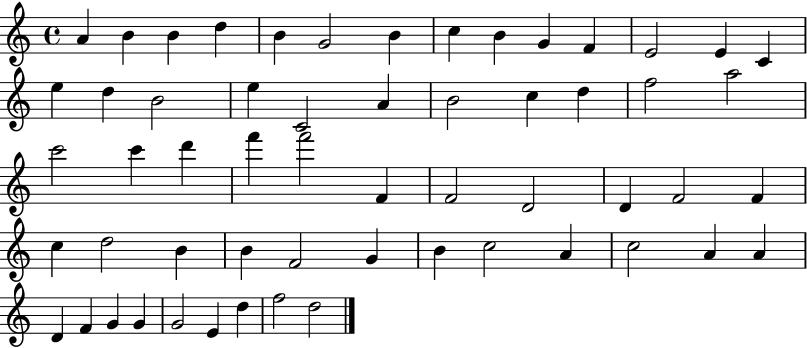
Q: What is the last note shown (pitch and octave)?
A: D5